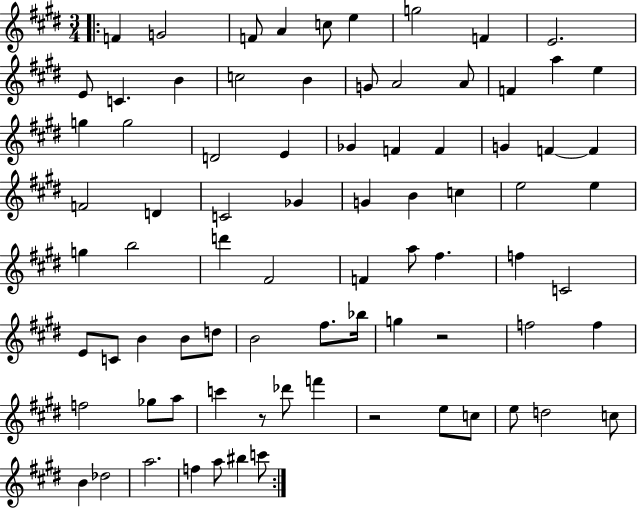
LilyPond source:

{
  \clef treble
  \numericTimeSignature
  \time 3/4
  \key e \major
  \repeat volta 2 { \bar ".|:" f'4 g'2 | f'8 a'4 c''8 e''4 | g''2 f'4 | e'2. | \break e'8 c'4. b'4 | c''2 b'4 | g'8 a'2 a'8 | f'4 a''4 e''4 | \break g''4 g''2 | d'2 e'4 | ges'4 f'4 f'4 | g'4 f'4~ f'4 | \break f'2 d'4 | c'2 ges'4 | g'4 b'4 c''4 | e''2 e''4 | \break g''4 b''2 | d'''4 fis'2 | f'4 a''8 fis''4. | f''4 c'2 | \break e'8 c'8 b'4 b'8 d''8 | b'2 fis''8. bes''16 | g''4 r2 | f''2 f''4 | \break f''2 ges''8 a''8 | c'''4 r8 des'''8 f'''4 | r2 e''8 c''8 | e''8 d''2 c''8 | \break b'4 des''2 | a''2. | f''4 a''8 bis''4 c'''8 | }
}